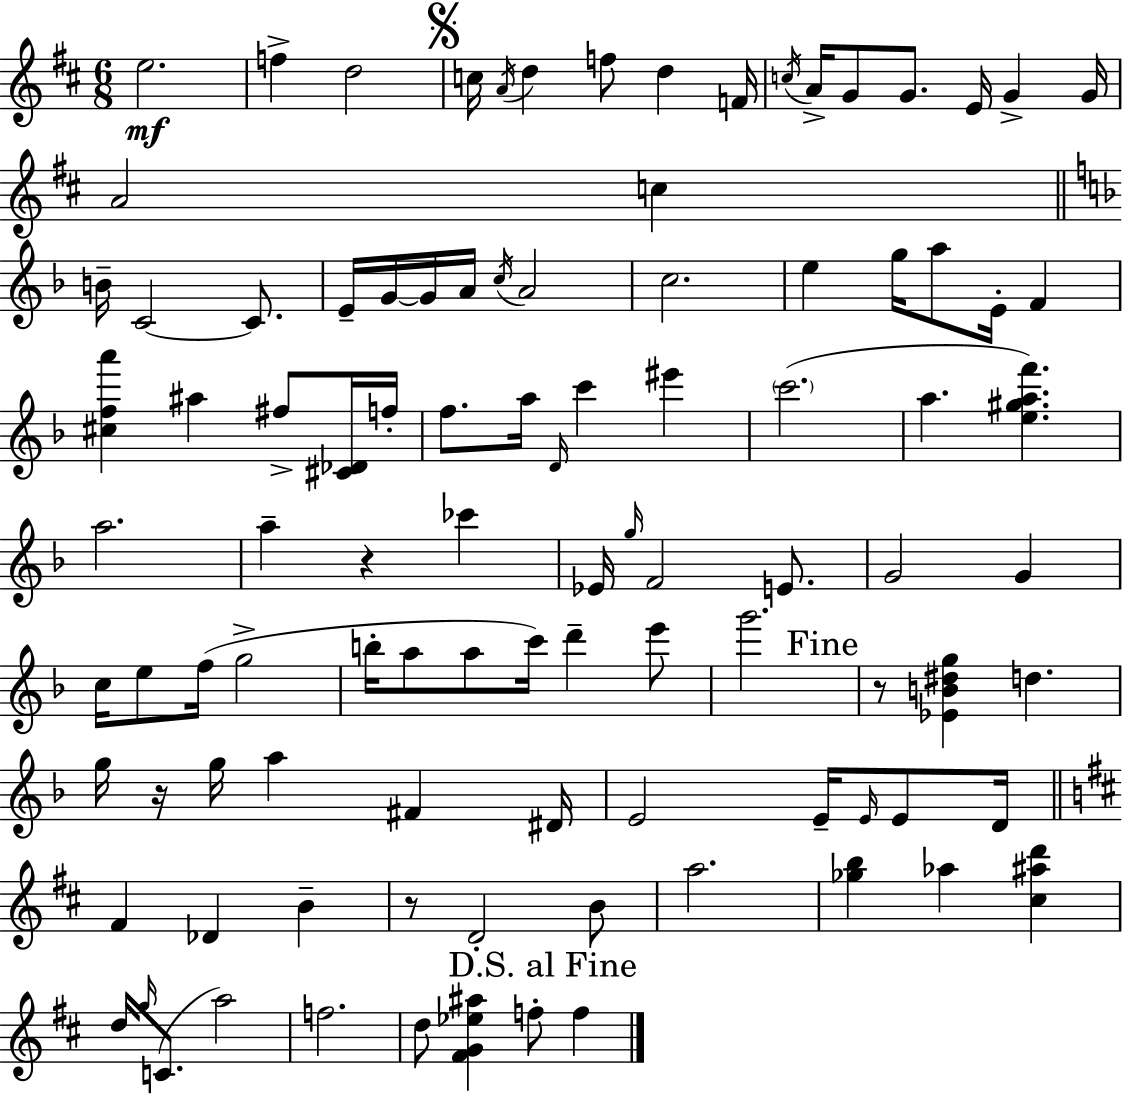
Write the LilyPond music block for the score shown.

{
  \clef treble
  \numericTimeSignature
  \time 6/8
  \key d \major
  e''2.\mf | f''4-> d''2 | \mark \markup { \musicglyph "scripts.segno" } c''16 \acciaccatura { a'16 } d''4 f''8 d''4 f'16 | \acciaccatura { c''16 } a'16-> g'8 g'8. e'16 g'4-> g'16 | \break a'2 c''4 | \bar "||" \break \key d \minor b'16-- c'2~ c'8. | e'16-- g'16~ g'16 a'16 \acciaccatura { c''16 } a'2 | c''2. | e''4 g''16 a''8 e'16-. f'4 | \break <cis'' f'' a'''>4 ais''4 fis''8-> <cis' des'>16 f''16-. | f''8. a''16 \grace { d'16 } c'''4 eis'''4 | \parenthesize c'''2.( | a''4. <e'' gis'' a'' f'''>4.) | \break a''2. | a''4-- r4 ces'''4 | ees'16 \grace { g''16 } f'2 e'8. | g'2 g'4 | \break c''16 e''8 f''16( g''2-> | b''16-. a''8 a''8 c'''16) d'''4-- e'''8 | g'''2. | \once \override Score.RehearsalMark.break-visibility = #begin-of-line-invisible \once \override Score.RehearsalMark.self-alignment-X = #RIGHT \mark "Fine" r8 <ees' b' dis'' g''>4 d''4. | \break g''16 r16 g''16 a''4 fis'4 dis'16 | e'2 e'16-- \grace { e'16 } e'8 d'16 | \bar "||" \break \key d \major fis'4 des'4 b'4-- | r8 d'2-. b'8 | a''2. | <ges'' b''>4 aes''4 <cis'' ais'' d'''>4 | \break d''16 \grace { g''16 }( c'8. a''2) | f''2. | d''8 <fis' g' ees'' ais''>4 f''8-. f''4 | \once \override Score.RehearsalMark.break-visibility = #begin-of-line-invisible \once \override Score.RehearsalMark.self-alignment-X = #RIGHT \mark "D.S. al Fine" \bar "|."
}